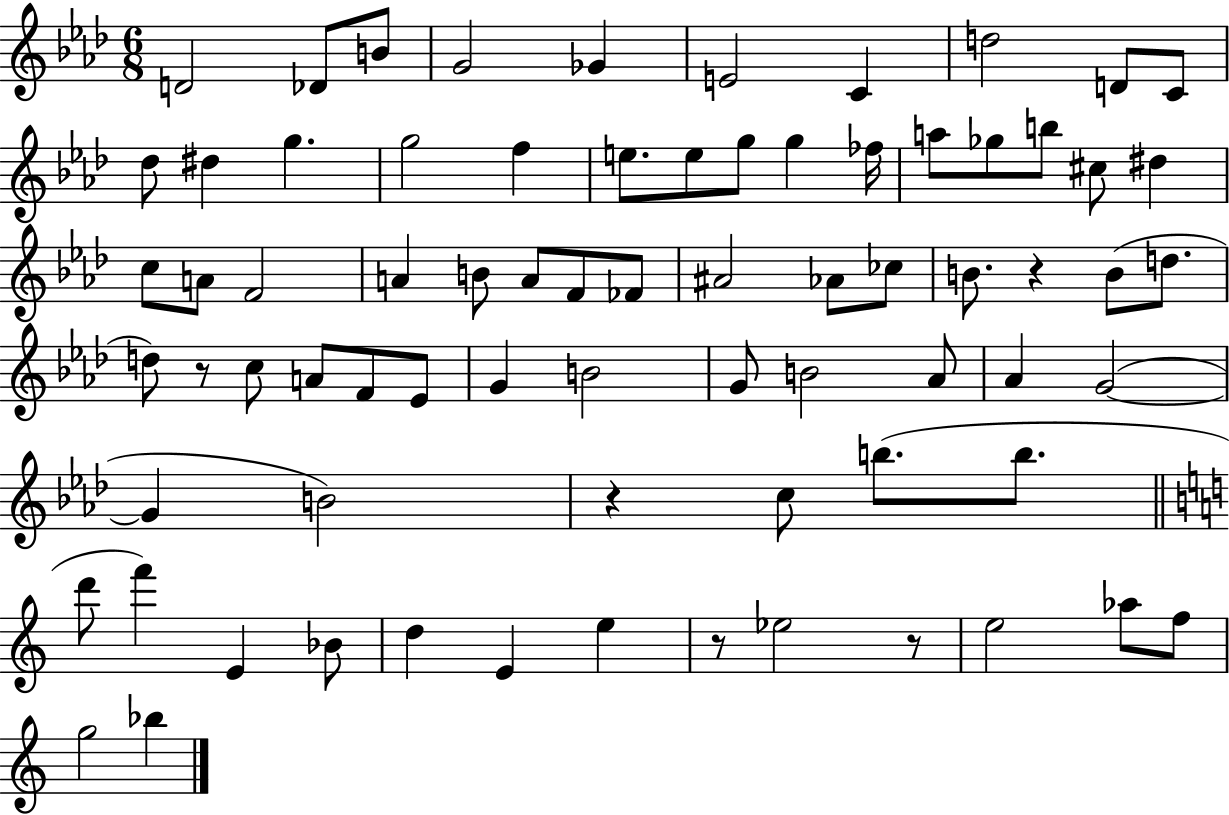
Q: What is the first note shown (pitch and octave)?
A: D4